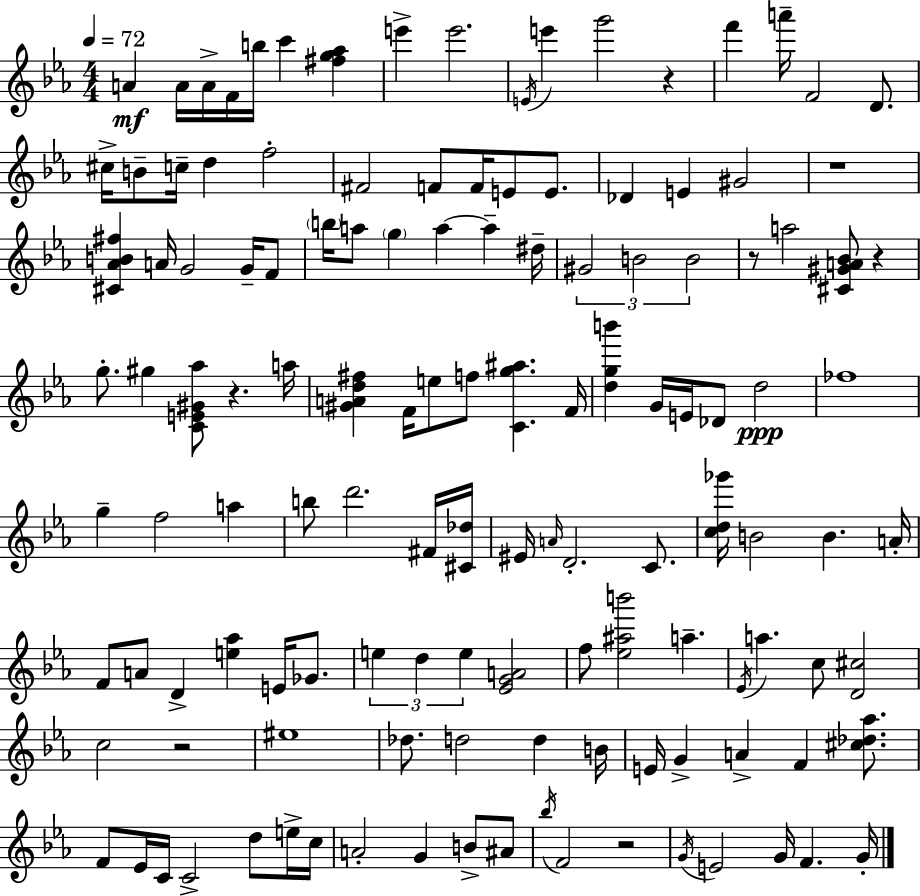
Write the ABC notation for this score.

X:1
T:
M:4/4
L:1/8
Q:1/4=72
K:Eb
!mf!=A2 =A/2 !accent!=A/2 F/2 =b/2 c'2 [^fg_a]2 | !accent!=e'2 =e'6 | {/=E/2} =e'2 g'4 z2 | f'2 !tenuto!=a'/2 F4 D3/2 |
!accent!^c/2 !tenuto!=B !tenuto!=c/2 d2 .f4 | ^F4 =F =F/2 =E =E3/2 | _D2 =E2 ^G4 | z8 |
[^CA=B^f]2 =A/2 G4 !tenuto!G/2 =F | =b/2 =a g2 =a2- !tenuto!=a2 !tenuto!^d/2 | (3^G4 =B4 =B4 | z =a4 [^C^G=AB] z2 |
.g3/2 ^g2 [C=E^Ga] z3 =a/2 | [^G=Ad^f]2 =F/2 =e =f [C=g^a]3 =F/2 | [dg=b']2 G/2 =E/2 _D !ppp!=d4 | _f8 |
!tenuto!g2 f4 =a2 | =b d'6 ^F/2 [^C_d]/2 | ^E/2 {=A/2} .D6 C3/2 | [cd_g']/2 =B4 =B3 .=A/2 |
F =A !accent!D2 [=e_a]2 =E/2 _G3/2 | (3=e2 d2 =e2 [_EG=A]4 | f [e^a=b']4 !tenuto!=a3 | {/E/2} =a3 c [D^c]4 |
c4 z4 | ^e8 | _d3/2 =d4 =d2 =B/2 | =E/2 !accent!G2 !accent!=A2 F2 [^c_d_a]3/2 |
F E/2 C/2 !accent!C4 d !accent!=e/2 c/2 | .=A4 G2 !accent!=B ^A | {/b/2} F4 z4 | {/G/2} =E4 G/2 F3 .G/2 |]